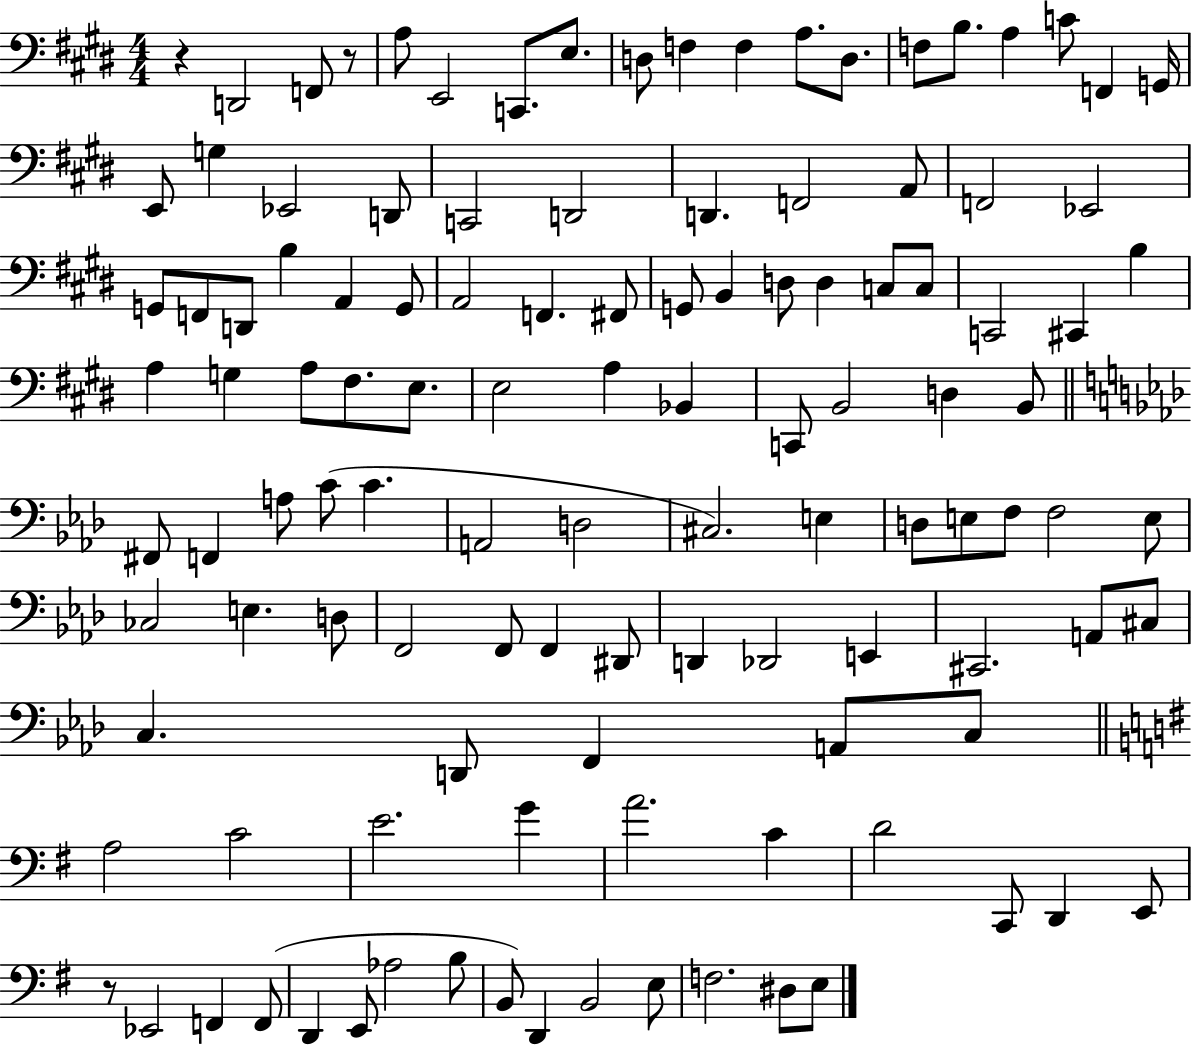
X:1
T:
M:4/4
L:1/8
K:E clef=bass
z2 =D,,4 =F,, z | A, E,,4 =C,,3/2 E,3/2 | =D, =F,2 =F,2 A,3/2 =D,3/2 | =F, B,3/2 A,2 =C =F,,2 =G,,/2 |
E,, =G,2 _E,,4 =D,, | =C,,4 =D,,4 | =D,,3 =F,,4 A,, | =F,,4 _E,,4 |
=G,, =F,, =D,, B,2 A,,2 =G,, | A,,4 =F,,3 ^F,, | =G,, B,,2 =D, =D,2 =C, =C, | =C,,4 ^C,,2 B,2 |
A,2 =G,2 A, F,3/2 E,3/2 | E,4 A,2 _B,,2 | =C,, B,,4 =D,2 B,, ||
K:Ab clef=bass
^F,, =F,,2 =A, (C C3 | =A,,4 =D,4 | ^C,6) =E,2 | =D, =E, F, F,4 =E, |
_C,4 =E,3 =D, | F,,4 F,, F,,2 ^D,, | =D,,2 _D,,4 =E,,2 | ^C,,6 =A,, ^C, |
C,3 =D,, F,,2 =A,, C, ||
K:G clef=bass
A,4 C4 | E6 G2 | A6 C2 | D4 C,, D,,2 E,, |
z _E,,4 =F,,2 (=F,, | D,,2 E,, _A,4 B, | B,,) D,,2 B,,4 E, | =F,6 ^D, E, |]